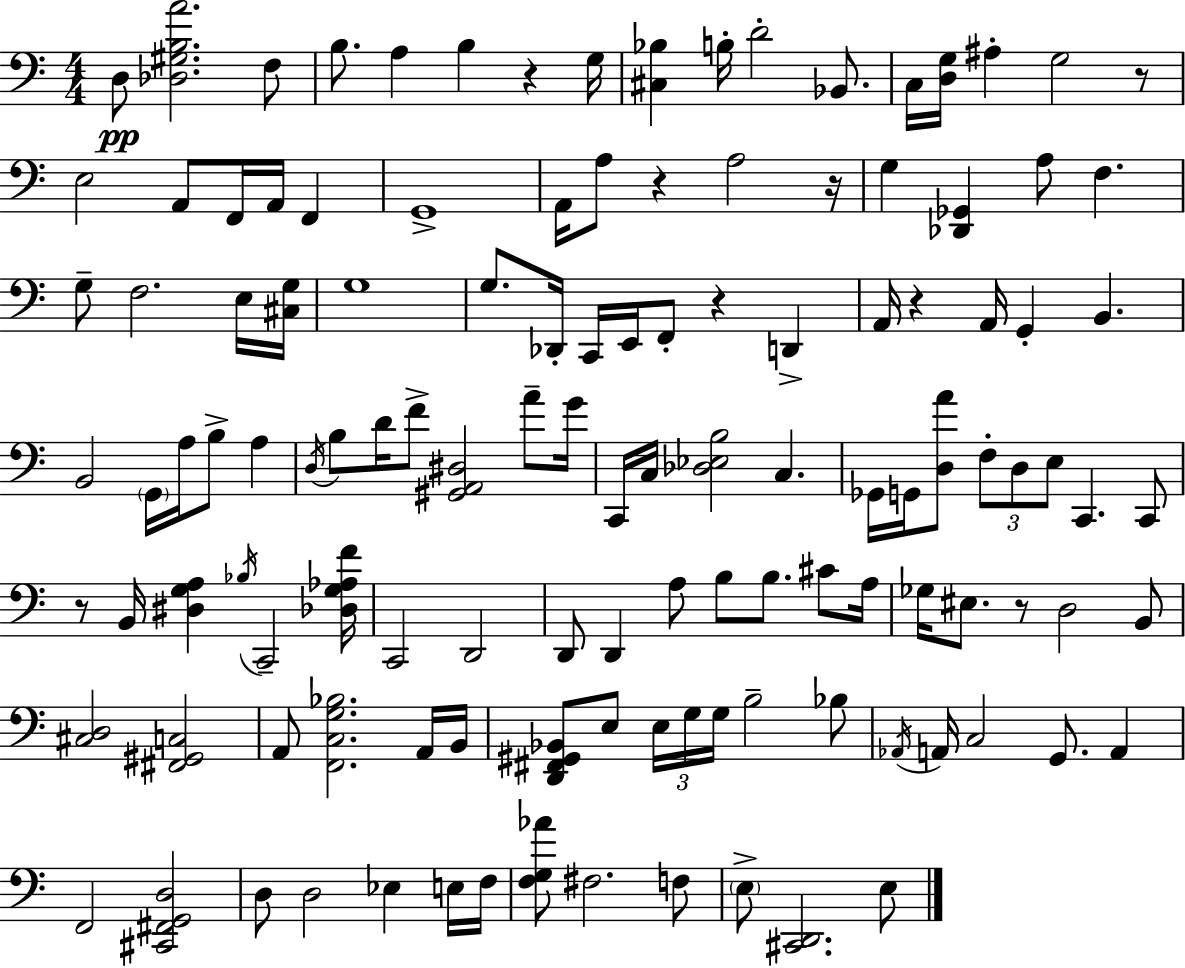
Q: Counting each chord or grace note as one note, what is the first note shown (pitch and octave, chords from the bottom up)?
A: D3